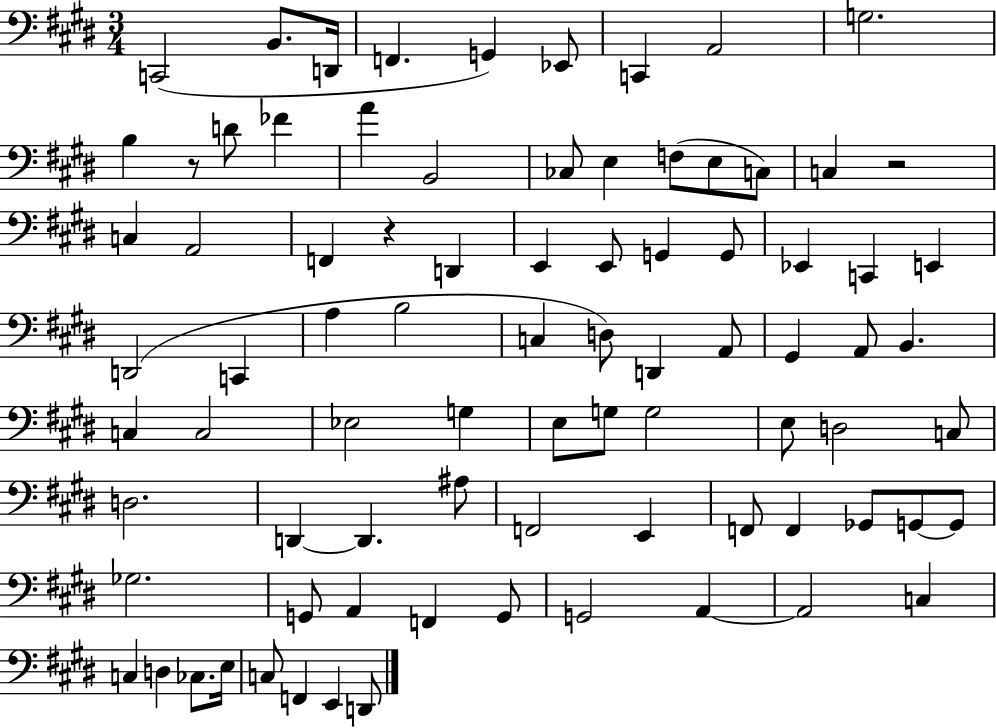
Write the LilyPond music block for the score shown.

{
  \clef bass
  \numericTimeSignature
  \time 3/4
  \key e \major
  c,2( b,8. d,16 | f,4. g,4) ees,8 | c,4 a,2 | g2. | \break b4 r8 d'8 fes'4 | a'4 b,2 | ces8 e4 f8( e8 c8) | c4 r2 | \break c4 a,2 | f,4 r4 d,4 | e,4 e,8 g,4 g,8 | ees,4 c,4 e,4 | \break d,2( c,4 | a4 b2 | c4 d8) d,4 a,8 | gis,4 a,8 b,4. | \break c4 c2 | ees2 g4 | e8 g8 g2 | e8 d2 c8 | \break d2. | d,4~ d,4. ais8 | f,2 e,4 | f,8 f,4 ges,8 g,8~ g,8 | \break ges2. | g,8 a,4 f,4 g,8 | g,2 a,4~ | a,2 c4 | \break c4 d4 ces8. e16 | c8 f,4 e,4 d,8 | \bar "|."
}